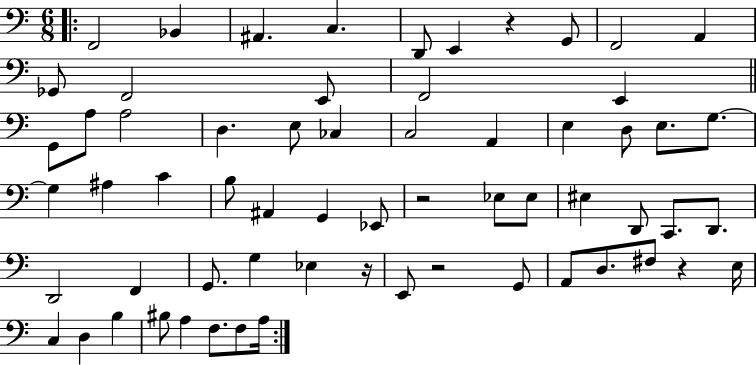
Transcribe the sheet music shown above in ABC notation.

X:1
T:
M:6/8
L:1/8
K:C clef=bass
|: F,,4 _B,,2 | ^A,,3 C,3 | D,, E,,2 z2 G,, | F,,4 A,,2 |
_G,, F,,4 E,, | F,,4 E,,2 ||
K:C clef=bass
G,, A, A,4 | D,3 E, _C,2 | C,4 A,,2 | E,2 D, E,3/2 G,3/2- |
G,2 ^A,2 C2 | B, ^A,,2 G,,2 _E,, | z4 _E, _E, | ^E,2 D,, C,,3/2 D,,3/2 |
D,,4 F,,2 | G,,3/2 G,2 _E,2 z/2 | E,, z4 G,, | A,, D,3/2 ^F, z2 E,/2 |
C,2 D,2 B,2 | ^B, A,2 F,3/2 F, A,/2 :|